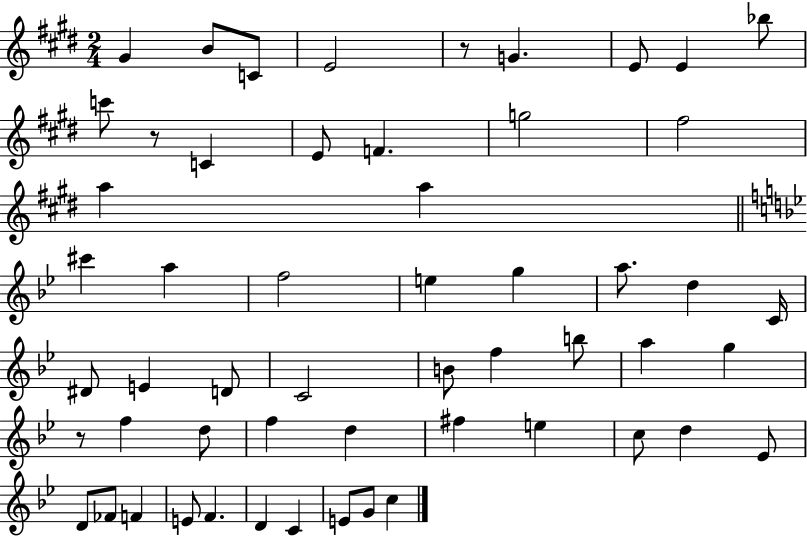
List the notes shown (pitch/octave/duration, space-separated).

G#4/q B4/e C4/e E4/h R/e G4/q. E4/e E4/q Bb5/e C6/e R/e C4/q E4/e F4/q. G5/h F#5/h A5/q A5/q C#6/q A5/q F5/h E5/q G5/q A5/e. D5/q C4/s D#4/e E4/q D4/e C4/h B4/e F5/q B5/e A5/q G5/q R/e F5/q D5/e F5/q D5/q F#5/q E5/q C5/e D5/q Eb4/e D4/e Fb4/e F4/q E4/e F4/q. D4/q C4/q E4/e G4/e C5/q